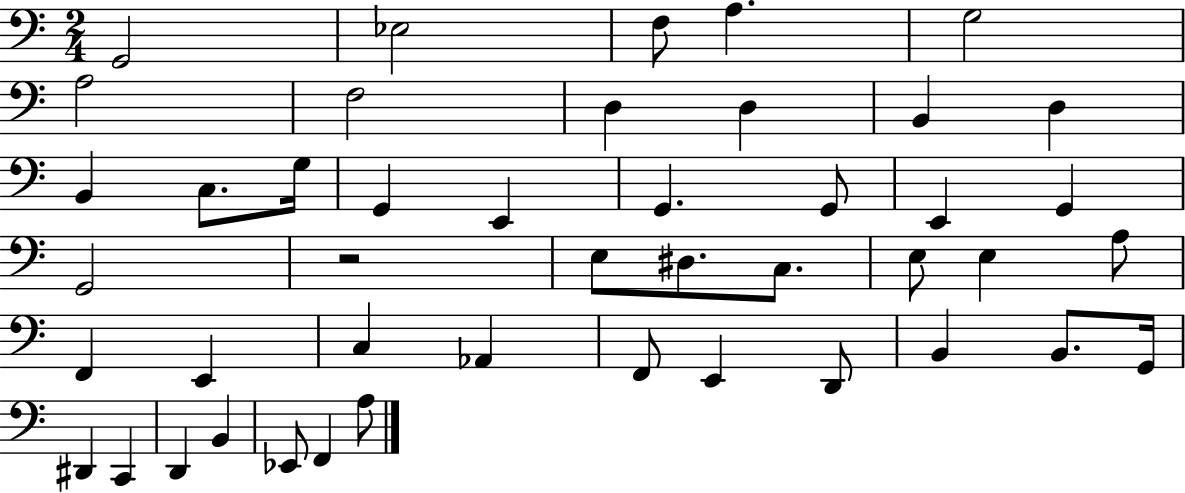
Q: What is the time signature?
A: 2/4